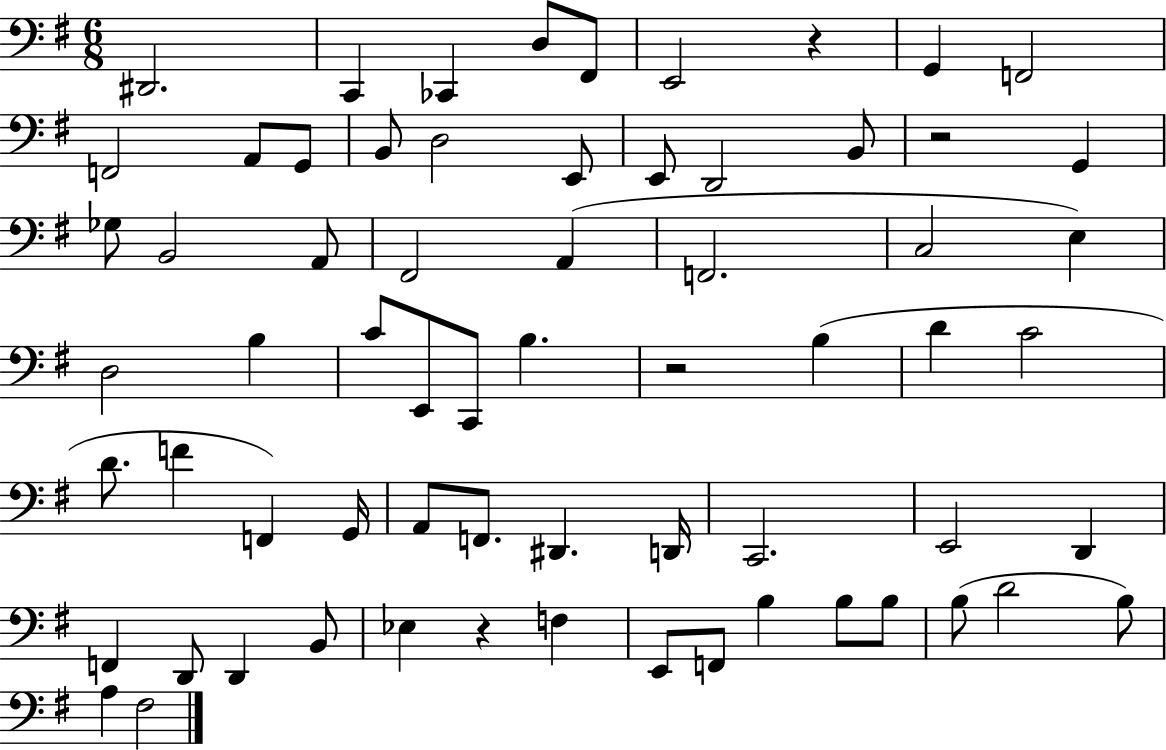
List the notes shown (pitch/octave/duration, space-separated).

D#2/h. C2/q Cb2/q D3/e F#2/e E2/h R/q G2/q F2/h F2/h A2/e G2/e B2/e D3/h E2/e E2/e D2/h B2/e R/h G2/q Gb3/e B2/h A2/e F#2/h A2/q F2/h. C3/h E3/q D3/h B3/q C4/e E2/e C2/e B3/q. R/h B3/q D4/q C4/h D4/e. F4/q F2/q G2/s A2/e F2/e. D#2/q. D2/s C2/h. E2/h D2/q F2/q D2/e D2/q B2/e Eb3/q R/q F3/q E2/e F2/e B3/q B3/e B3/e B3/e D4/h B3/e A3/q F#3/h